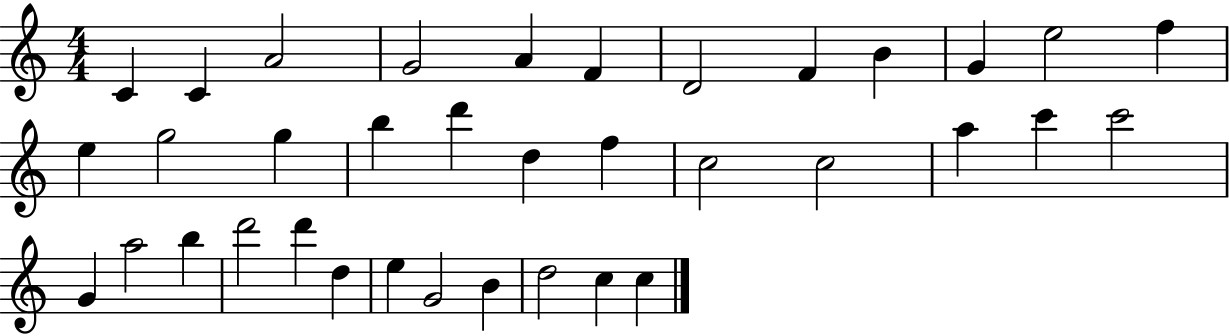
{
  \clef treble
  \numericTimeSignature
  \time 4/4
  \key c \major
  c'4 c'4 a'2 | g'2 a'4 f'4 | d'2 f'4 b'4 | g'4 e''2 f''4 | \break e''4 g''2 g''4 | b''4 d'''4 d''4 f''4 | c''2 c''2 | a''4 c'''4 c'''2 | \break g'4 a''2 b''4 | d'''2 d'''4 d''4 | e''4 g'2 b'4 | d''2 c''4 c''4 | \break \bar "|."
}